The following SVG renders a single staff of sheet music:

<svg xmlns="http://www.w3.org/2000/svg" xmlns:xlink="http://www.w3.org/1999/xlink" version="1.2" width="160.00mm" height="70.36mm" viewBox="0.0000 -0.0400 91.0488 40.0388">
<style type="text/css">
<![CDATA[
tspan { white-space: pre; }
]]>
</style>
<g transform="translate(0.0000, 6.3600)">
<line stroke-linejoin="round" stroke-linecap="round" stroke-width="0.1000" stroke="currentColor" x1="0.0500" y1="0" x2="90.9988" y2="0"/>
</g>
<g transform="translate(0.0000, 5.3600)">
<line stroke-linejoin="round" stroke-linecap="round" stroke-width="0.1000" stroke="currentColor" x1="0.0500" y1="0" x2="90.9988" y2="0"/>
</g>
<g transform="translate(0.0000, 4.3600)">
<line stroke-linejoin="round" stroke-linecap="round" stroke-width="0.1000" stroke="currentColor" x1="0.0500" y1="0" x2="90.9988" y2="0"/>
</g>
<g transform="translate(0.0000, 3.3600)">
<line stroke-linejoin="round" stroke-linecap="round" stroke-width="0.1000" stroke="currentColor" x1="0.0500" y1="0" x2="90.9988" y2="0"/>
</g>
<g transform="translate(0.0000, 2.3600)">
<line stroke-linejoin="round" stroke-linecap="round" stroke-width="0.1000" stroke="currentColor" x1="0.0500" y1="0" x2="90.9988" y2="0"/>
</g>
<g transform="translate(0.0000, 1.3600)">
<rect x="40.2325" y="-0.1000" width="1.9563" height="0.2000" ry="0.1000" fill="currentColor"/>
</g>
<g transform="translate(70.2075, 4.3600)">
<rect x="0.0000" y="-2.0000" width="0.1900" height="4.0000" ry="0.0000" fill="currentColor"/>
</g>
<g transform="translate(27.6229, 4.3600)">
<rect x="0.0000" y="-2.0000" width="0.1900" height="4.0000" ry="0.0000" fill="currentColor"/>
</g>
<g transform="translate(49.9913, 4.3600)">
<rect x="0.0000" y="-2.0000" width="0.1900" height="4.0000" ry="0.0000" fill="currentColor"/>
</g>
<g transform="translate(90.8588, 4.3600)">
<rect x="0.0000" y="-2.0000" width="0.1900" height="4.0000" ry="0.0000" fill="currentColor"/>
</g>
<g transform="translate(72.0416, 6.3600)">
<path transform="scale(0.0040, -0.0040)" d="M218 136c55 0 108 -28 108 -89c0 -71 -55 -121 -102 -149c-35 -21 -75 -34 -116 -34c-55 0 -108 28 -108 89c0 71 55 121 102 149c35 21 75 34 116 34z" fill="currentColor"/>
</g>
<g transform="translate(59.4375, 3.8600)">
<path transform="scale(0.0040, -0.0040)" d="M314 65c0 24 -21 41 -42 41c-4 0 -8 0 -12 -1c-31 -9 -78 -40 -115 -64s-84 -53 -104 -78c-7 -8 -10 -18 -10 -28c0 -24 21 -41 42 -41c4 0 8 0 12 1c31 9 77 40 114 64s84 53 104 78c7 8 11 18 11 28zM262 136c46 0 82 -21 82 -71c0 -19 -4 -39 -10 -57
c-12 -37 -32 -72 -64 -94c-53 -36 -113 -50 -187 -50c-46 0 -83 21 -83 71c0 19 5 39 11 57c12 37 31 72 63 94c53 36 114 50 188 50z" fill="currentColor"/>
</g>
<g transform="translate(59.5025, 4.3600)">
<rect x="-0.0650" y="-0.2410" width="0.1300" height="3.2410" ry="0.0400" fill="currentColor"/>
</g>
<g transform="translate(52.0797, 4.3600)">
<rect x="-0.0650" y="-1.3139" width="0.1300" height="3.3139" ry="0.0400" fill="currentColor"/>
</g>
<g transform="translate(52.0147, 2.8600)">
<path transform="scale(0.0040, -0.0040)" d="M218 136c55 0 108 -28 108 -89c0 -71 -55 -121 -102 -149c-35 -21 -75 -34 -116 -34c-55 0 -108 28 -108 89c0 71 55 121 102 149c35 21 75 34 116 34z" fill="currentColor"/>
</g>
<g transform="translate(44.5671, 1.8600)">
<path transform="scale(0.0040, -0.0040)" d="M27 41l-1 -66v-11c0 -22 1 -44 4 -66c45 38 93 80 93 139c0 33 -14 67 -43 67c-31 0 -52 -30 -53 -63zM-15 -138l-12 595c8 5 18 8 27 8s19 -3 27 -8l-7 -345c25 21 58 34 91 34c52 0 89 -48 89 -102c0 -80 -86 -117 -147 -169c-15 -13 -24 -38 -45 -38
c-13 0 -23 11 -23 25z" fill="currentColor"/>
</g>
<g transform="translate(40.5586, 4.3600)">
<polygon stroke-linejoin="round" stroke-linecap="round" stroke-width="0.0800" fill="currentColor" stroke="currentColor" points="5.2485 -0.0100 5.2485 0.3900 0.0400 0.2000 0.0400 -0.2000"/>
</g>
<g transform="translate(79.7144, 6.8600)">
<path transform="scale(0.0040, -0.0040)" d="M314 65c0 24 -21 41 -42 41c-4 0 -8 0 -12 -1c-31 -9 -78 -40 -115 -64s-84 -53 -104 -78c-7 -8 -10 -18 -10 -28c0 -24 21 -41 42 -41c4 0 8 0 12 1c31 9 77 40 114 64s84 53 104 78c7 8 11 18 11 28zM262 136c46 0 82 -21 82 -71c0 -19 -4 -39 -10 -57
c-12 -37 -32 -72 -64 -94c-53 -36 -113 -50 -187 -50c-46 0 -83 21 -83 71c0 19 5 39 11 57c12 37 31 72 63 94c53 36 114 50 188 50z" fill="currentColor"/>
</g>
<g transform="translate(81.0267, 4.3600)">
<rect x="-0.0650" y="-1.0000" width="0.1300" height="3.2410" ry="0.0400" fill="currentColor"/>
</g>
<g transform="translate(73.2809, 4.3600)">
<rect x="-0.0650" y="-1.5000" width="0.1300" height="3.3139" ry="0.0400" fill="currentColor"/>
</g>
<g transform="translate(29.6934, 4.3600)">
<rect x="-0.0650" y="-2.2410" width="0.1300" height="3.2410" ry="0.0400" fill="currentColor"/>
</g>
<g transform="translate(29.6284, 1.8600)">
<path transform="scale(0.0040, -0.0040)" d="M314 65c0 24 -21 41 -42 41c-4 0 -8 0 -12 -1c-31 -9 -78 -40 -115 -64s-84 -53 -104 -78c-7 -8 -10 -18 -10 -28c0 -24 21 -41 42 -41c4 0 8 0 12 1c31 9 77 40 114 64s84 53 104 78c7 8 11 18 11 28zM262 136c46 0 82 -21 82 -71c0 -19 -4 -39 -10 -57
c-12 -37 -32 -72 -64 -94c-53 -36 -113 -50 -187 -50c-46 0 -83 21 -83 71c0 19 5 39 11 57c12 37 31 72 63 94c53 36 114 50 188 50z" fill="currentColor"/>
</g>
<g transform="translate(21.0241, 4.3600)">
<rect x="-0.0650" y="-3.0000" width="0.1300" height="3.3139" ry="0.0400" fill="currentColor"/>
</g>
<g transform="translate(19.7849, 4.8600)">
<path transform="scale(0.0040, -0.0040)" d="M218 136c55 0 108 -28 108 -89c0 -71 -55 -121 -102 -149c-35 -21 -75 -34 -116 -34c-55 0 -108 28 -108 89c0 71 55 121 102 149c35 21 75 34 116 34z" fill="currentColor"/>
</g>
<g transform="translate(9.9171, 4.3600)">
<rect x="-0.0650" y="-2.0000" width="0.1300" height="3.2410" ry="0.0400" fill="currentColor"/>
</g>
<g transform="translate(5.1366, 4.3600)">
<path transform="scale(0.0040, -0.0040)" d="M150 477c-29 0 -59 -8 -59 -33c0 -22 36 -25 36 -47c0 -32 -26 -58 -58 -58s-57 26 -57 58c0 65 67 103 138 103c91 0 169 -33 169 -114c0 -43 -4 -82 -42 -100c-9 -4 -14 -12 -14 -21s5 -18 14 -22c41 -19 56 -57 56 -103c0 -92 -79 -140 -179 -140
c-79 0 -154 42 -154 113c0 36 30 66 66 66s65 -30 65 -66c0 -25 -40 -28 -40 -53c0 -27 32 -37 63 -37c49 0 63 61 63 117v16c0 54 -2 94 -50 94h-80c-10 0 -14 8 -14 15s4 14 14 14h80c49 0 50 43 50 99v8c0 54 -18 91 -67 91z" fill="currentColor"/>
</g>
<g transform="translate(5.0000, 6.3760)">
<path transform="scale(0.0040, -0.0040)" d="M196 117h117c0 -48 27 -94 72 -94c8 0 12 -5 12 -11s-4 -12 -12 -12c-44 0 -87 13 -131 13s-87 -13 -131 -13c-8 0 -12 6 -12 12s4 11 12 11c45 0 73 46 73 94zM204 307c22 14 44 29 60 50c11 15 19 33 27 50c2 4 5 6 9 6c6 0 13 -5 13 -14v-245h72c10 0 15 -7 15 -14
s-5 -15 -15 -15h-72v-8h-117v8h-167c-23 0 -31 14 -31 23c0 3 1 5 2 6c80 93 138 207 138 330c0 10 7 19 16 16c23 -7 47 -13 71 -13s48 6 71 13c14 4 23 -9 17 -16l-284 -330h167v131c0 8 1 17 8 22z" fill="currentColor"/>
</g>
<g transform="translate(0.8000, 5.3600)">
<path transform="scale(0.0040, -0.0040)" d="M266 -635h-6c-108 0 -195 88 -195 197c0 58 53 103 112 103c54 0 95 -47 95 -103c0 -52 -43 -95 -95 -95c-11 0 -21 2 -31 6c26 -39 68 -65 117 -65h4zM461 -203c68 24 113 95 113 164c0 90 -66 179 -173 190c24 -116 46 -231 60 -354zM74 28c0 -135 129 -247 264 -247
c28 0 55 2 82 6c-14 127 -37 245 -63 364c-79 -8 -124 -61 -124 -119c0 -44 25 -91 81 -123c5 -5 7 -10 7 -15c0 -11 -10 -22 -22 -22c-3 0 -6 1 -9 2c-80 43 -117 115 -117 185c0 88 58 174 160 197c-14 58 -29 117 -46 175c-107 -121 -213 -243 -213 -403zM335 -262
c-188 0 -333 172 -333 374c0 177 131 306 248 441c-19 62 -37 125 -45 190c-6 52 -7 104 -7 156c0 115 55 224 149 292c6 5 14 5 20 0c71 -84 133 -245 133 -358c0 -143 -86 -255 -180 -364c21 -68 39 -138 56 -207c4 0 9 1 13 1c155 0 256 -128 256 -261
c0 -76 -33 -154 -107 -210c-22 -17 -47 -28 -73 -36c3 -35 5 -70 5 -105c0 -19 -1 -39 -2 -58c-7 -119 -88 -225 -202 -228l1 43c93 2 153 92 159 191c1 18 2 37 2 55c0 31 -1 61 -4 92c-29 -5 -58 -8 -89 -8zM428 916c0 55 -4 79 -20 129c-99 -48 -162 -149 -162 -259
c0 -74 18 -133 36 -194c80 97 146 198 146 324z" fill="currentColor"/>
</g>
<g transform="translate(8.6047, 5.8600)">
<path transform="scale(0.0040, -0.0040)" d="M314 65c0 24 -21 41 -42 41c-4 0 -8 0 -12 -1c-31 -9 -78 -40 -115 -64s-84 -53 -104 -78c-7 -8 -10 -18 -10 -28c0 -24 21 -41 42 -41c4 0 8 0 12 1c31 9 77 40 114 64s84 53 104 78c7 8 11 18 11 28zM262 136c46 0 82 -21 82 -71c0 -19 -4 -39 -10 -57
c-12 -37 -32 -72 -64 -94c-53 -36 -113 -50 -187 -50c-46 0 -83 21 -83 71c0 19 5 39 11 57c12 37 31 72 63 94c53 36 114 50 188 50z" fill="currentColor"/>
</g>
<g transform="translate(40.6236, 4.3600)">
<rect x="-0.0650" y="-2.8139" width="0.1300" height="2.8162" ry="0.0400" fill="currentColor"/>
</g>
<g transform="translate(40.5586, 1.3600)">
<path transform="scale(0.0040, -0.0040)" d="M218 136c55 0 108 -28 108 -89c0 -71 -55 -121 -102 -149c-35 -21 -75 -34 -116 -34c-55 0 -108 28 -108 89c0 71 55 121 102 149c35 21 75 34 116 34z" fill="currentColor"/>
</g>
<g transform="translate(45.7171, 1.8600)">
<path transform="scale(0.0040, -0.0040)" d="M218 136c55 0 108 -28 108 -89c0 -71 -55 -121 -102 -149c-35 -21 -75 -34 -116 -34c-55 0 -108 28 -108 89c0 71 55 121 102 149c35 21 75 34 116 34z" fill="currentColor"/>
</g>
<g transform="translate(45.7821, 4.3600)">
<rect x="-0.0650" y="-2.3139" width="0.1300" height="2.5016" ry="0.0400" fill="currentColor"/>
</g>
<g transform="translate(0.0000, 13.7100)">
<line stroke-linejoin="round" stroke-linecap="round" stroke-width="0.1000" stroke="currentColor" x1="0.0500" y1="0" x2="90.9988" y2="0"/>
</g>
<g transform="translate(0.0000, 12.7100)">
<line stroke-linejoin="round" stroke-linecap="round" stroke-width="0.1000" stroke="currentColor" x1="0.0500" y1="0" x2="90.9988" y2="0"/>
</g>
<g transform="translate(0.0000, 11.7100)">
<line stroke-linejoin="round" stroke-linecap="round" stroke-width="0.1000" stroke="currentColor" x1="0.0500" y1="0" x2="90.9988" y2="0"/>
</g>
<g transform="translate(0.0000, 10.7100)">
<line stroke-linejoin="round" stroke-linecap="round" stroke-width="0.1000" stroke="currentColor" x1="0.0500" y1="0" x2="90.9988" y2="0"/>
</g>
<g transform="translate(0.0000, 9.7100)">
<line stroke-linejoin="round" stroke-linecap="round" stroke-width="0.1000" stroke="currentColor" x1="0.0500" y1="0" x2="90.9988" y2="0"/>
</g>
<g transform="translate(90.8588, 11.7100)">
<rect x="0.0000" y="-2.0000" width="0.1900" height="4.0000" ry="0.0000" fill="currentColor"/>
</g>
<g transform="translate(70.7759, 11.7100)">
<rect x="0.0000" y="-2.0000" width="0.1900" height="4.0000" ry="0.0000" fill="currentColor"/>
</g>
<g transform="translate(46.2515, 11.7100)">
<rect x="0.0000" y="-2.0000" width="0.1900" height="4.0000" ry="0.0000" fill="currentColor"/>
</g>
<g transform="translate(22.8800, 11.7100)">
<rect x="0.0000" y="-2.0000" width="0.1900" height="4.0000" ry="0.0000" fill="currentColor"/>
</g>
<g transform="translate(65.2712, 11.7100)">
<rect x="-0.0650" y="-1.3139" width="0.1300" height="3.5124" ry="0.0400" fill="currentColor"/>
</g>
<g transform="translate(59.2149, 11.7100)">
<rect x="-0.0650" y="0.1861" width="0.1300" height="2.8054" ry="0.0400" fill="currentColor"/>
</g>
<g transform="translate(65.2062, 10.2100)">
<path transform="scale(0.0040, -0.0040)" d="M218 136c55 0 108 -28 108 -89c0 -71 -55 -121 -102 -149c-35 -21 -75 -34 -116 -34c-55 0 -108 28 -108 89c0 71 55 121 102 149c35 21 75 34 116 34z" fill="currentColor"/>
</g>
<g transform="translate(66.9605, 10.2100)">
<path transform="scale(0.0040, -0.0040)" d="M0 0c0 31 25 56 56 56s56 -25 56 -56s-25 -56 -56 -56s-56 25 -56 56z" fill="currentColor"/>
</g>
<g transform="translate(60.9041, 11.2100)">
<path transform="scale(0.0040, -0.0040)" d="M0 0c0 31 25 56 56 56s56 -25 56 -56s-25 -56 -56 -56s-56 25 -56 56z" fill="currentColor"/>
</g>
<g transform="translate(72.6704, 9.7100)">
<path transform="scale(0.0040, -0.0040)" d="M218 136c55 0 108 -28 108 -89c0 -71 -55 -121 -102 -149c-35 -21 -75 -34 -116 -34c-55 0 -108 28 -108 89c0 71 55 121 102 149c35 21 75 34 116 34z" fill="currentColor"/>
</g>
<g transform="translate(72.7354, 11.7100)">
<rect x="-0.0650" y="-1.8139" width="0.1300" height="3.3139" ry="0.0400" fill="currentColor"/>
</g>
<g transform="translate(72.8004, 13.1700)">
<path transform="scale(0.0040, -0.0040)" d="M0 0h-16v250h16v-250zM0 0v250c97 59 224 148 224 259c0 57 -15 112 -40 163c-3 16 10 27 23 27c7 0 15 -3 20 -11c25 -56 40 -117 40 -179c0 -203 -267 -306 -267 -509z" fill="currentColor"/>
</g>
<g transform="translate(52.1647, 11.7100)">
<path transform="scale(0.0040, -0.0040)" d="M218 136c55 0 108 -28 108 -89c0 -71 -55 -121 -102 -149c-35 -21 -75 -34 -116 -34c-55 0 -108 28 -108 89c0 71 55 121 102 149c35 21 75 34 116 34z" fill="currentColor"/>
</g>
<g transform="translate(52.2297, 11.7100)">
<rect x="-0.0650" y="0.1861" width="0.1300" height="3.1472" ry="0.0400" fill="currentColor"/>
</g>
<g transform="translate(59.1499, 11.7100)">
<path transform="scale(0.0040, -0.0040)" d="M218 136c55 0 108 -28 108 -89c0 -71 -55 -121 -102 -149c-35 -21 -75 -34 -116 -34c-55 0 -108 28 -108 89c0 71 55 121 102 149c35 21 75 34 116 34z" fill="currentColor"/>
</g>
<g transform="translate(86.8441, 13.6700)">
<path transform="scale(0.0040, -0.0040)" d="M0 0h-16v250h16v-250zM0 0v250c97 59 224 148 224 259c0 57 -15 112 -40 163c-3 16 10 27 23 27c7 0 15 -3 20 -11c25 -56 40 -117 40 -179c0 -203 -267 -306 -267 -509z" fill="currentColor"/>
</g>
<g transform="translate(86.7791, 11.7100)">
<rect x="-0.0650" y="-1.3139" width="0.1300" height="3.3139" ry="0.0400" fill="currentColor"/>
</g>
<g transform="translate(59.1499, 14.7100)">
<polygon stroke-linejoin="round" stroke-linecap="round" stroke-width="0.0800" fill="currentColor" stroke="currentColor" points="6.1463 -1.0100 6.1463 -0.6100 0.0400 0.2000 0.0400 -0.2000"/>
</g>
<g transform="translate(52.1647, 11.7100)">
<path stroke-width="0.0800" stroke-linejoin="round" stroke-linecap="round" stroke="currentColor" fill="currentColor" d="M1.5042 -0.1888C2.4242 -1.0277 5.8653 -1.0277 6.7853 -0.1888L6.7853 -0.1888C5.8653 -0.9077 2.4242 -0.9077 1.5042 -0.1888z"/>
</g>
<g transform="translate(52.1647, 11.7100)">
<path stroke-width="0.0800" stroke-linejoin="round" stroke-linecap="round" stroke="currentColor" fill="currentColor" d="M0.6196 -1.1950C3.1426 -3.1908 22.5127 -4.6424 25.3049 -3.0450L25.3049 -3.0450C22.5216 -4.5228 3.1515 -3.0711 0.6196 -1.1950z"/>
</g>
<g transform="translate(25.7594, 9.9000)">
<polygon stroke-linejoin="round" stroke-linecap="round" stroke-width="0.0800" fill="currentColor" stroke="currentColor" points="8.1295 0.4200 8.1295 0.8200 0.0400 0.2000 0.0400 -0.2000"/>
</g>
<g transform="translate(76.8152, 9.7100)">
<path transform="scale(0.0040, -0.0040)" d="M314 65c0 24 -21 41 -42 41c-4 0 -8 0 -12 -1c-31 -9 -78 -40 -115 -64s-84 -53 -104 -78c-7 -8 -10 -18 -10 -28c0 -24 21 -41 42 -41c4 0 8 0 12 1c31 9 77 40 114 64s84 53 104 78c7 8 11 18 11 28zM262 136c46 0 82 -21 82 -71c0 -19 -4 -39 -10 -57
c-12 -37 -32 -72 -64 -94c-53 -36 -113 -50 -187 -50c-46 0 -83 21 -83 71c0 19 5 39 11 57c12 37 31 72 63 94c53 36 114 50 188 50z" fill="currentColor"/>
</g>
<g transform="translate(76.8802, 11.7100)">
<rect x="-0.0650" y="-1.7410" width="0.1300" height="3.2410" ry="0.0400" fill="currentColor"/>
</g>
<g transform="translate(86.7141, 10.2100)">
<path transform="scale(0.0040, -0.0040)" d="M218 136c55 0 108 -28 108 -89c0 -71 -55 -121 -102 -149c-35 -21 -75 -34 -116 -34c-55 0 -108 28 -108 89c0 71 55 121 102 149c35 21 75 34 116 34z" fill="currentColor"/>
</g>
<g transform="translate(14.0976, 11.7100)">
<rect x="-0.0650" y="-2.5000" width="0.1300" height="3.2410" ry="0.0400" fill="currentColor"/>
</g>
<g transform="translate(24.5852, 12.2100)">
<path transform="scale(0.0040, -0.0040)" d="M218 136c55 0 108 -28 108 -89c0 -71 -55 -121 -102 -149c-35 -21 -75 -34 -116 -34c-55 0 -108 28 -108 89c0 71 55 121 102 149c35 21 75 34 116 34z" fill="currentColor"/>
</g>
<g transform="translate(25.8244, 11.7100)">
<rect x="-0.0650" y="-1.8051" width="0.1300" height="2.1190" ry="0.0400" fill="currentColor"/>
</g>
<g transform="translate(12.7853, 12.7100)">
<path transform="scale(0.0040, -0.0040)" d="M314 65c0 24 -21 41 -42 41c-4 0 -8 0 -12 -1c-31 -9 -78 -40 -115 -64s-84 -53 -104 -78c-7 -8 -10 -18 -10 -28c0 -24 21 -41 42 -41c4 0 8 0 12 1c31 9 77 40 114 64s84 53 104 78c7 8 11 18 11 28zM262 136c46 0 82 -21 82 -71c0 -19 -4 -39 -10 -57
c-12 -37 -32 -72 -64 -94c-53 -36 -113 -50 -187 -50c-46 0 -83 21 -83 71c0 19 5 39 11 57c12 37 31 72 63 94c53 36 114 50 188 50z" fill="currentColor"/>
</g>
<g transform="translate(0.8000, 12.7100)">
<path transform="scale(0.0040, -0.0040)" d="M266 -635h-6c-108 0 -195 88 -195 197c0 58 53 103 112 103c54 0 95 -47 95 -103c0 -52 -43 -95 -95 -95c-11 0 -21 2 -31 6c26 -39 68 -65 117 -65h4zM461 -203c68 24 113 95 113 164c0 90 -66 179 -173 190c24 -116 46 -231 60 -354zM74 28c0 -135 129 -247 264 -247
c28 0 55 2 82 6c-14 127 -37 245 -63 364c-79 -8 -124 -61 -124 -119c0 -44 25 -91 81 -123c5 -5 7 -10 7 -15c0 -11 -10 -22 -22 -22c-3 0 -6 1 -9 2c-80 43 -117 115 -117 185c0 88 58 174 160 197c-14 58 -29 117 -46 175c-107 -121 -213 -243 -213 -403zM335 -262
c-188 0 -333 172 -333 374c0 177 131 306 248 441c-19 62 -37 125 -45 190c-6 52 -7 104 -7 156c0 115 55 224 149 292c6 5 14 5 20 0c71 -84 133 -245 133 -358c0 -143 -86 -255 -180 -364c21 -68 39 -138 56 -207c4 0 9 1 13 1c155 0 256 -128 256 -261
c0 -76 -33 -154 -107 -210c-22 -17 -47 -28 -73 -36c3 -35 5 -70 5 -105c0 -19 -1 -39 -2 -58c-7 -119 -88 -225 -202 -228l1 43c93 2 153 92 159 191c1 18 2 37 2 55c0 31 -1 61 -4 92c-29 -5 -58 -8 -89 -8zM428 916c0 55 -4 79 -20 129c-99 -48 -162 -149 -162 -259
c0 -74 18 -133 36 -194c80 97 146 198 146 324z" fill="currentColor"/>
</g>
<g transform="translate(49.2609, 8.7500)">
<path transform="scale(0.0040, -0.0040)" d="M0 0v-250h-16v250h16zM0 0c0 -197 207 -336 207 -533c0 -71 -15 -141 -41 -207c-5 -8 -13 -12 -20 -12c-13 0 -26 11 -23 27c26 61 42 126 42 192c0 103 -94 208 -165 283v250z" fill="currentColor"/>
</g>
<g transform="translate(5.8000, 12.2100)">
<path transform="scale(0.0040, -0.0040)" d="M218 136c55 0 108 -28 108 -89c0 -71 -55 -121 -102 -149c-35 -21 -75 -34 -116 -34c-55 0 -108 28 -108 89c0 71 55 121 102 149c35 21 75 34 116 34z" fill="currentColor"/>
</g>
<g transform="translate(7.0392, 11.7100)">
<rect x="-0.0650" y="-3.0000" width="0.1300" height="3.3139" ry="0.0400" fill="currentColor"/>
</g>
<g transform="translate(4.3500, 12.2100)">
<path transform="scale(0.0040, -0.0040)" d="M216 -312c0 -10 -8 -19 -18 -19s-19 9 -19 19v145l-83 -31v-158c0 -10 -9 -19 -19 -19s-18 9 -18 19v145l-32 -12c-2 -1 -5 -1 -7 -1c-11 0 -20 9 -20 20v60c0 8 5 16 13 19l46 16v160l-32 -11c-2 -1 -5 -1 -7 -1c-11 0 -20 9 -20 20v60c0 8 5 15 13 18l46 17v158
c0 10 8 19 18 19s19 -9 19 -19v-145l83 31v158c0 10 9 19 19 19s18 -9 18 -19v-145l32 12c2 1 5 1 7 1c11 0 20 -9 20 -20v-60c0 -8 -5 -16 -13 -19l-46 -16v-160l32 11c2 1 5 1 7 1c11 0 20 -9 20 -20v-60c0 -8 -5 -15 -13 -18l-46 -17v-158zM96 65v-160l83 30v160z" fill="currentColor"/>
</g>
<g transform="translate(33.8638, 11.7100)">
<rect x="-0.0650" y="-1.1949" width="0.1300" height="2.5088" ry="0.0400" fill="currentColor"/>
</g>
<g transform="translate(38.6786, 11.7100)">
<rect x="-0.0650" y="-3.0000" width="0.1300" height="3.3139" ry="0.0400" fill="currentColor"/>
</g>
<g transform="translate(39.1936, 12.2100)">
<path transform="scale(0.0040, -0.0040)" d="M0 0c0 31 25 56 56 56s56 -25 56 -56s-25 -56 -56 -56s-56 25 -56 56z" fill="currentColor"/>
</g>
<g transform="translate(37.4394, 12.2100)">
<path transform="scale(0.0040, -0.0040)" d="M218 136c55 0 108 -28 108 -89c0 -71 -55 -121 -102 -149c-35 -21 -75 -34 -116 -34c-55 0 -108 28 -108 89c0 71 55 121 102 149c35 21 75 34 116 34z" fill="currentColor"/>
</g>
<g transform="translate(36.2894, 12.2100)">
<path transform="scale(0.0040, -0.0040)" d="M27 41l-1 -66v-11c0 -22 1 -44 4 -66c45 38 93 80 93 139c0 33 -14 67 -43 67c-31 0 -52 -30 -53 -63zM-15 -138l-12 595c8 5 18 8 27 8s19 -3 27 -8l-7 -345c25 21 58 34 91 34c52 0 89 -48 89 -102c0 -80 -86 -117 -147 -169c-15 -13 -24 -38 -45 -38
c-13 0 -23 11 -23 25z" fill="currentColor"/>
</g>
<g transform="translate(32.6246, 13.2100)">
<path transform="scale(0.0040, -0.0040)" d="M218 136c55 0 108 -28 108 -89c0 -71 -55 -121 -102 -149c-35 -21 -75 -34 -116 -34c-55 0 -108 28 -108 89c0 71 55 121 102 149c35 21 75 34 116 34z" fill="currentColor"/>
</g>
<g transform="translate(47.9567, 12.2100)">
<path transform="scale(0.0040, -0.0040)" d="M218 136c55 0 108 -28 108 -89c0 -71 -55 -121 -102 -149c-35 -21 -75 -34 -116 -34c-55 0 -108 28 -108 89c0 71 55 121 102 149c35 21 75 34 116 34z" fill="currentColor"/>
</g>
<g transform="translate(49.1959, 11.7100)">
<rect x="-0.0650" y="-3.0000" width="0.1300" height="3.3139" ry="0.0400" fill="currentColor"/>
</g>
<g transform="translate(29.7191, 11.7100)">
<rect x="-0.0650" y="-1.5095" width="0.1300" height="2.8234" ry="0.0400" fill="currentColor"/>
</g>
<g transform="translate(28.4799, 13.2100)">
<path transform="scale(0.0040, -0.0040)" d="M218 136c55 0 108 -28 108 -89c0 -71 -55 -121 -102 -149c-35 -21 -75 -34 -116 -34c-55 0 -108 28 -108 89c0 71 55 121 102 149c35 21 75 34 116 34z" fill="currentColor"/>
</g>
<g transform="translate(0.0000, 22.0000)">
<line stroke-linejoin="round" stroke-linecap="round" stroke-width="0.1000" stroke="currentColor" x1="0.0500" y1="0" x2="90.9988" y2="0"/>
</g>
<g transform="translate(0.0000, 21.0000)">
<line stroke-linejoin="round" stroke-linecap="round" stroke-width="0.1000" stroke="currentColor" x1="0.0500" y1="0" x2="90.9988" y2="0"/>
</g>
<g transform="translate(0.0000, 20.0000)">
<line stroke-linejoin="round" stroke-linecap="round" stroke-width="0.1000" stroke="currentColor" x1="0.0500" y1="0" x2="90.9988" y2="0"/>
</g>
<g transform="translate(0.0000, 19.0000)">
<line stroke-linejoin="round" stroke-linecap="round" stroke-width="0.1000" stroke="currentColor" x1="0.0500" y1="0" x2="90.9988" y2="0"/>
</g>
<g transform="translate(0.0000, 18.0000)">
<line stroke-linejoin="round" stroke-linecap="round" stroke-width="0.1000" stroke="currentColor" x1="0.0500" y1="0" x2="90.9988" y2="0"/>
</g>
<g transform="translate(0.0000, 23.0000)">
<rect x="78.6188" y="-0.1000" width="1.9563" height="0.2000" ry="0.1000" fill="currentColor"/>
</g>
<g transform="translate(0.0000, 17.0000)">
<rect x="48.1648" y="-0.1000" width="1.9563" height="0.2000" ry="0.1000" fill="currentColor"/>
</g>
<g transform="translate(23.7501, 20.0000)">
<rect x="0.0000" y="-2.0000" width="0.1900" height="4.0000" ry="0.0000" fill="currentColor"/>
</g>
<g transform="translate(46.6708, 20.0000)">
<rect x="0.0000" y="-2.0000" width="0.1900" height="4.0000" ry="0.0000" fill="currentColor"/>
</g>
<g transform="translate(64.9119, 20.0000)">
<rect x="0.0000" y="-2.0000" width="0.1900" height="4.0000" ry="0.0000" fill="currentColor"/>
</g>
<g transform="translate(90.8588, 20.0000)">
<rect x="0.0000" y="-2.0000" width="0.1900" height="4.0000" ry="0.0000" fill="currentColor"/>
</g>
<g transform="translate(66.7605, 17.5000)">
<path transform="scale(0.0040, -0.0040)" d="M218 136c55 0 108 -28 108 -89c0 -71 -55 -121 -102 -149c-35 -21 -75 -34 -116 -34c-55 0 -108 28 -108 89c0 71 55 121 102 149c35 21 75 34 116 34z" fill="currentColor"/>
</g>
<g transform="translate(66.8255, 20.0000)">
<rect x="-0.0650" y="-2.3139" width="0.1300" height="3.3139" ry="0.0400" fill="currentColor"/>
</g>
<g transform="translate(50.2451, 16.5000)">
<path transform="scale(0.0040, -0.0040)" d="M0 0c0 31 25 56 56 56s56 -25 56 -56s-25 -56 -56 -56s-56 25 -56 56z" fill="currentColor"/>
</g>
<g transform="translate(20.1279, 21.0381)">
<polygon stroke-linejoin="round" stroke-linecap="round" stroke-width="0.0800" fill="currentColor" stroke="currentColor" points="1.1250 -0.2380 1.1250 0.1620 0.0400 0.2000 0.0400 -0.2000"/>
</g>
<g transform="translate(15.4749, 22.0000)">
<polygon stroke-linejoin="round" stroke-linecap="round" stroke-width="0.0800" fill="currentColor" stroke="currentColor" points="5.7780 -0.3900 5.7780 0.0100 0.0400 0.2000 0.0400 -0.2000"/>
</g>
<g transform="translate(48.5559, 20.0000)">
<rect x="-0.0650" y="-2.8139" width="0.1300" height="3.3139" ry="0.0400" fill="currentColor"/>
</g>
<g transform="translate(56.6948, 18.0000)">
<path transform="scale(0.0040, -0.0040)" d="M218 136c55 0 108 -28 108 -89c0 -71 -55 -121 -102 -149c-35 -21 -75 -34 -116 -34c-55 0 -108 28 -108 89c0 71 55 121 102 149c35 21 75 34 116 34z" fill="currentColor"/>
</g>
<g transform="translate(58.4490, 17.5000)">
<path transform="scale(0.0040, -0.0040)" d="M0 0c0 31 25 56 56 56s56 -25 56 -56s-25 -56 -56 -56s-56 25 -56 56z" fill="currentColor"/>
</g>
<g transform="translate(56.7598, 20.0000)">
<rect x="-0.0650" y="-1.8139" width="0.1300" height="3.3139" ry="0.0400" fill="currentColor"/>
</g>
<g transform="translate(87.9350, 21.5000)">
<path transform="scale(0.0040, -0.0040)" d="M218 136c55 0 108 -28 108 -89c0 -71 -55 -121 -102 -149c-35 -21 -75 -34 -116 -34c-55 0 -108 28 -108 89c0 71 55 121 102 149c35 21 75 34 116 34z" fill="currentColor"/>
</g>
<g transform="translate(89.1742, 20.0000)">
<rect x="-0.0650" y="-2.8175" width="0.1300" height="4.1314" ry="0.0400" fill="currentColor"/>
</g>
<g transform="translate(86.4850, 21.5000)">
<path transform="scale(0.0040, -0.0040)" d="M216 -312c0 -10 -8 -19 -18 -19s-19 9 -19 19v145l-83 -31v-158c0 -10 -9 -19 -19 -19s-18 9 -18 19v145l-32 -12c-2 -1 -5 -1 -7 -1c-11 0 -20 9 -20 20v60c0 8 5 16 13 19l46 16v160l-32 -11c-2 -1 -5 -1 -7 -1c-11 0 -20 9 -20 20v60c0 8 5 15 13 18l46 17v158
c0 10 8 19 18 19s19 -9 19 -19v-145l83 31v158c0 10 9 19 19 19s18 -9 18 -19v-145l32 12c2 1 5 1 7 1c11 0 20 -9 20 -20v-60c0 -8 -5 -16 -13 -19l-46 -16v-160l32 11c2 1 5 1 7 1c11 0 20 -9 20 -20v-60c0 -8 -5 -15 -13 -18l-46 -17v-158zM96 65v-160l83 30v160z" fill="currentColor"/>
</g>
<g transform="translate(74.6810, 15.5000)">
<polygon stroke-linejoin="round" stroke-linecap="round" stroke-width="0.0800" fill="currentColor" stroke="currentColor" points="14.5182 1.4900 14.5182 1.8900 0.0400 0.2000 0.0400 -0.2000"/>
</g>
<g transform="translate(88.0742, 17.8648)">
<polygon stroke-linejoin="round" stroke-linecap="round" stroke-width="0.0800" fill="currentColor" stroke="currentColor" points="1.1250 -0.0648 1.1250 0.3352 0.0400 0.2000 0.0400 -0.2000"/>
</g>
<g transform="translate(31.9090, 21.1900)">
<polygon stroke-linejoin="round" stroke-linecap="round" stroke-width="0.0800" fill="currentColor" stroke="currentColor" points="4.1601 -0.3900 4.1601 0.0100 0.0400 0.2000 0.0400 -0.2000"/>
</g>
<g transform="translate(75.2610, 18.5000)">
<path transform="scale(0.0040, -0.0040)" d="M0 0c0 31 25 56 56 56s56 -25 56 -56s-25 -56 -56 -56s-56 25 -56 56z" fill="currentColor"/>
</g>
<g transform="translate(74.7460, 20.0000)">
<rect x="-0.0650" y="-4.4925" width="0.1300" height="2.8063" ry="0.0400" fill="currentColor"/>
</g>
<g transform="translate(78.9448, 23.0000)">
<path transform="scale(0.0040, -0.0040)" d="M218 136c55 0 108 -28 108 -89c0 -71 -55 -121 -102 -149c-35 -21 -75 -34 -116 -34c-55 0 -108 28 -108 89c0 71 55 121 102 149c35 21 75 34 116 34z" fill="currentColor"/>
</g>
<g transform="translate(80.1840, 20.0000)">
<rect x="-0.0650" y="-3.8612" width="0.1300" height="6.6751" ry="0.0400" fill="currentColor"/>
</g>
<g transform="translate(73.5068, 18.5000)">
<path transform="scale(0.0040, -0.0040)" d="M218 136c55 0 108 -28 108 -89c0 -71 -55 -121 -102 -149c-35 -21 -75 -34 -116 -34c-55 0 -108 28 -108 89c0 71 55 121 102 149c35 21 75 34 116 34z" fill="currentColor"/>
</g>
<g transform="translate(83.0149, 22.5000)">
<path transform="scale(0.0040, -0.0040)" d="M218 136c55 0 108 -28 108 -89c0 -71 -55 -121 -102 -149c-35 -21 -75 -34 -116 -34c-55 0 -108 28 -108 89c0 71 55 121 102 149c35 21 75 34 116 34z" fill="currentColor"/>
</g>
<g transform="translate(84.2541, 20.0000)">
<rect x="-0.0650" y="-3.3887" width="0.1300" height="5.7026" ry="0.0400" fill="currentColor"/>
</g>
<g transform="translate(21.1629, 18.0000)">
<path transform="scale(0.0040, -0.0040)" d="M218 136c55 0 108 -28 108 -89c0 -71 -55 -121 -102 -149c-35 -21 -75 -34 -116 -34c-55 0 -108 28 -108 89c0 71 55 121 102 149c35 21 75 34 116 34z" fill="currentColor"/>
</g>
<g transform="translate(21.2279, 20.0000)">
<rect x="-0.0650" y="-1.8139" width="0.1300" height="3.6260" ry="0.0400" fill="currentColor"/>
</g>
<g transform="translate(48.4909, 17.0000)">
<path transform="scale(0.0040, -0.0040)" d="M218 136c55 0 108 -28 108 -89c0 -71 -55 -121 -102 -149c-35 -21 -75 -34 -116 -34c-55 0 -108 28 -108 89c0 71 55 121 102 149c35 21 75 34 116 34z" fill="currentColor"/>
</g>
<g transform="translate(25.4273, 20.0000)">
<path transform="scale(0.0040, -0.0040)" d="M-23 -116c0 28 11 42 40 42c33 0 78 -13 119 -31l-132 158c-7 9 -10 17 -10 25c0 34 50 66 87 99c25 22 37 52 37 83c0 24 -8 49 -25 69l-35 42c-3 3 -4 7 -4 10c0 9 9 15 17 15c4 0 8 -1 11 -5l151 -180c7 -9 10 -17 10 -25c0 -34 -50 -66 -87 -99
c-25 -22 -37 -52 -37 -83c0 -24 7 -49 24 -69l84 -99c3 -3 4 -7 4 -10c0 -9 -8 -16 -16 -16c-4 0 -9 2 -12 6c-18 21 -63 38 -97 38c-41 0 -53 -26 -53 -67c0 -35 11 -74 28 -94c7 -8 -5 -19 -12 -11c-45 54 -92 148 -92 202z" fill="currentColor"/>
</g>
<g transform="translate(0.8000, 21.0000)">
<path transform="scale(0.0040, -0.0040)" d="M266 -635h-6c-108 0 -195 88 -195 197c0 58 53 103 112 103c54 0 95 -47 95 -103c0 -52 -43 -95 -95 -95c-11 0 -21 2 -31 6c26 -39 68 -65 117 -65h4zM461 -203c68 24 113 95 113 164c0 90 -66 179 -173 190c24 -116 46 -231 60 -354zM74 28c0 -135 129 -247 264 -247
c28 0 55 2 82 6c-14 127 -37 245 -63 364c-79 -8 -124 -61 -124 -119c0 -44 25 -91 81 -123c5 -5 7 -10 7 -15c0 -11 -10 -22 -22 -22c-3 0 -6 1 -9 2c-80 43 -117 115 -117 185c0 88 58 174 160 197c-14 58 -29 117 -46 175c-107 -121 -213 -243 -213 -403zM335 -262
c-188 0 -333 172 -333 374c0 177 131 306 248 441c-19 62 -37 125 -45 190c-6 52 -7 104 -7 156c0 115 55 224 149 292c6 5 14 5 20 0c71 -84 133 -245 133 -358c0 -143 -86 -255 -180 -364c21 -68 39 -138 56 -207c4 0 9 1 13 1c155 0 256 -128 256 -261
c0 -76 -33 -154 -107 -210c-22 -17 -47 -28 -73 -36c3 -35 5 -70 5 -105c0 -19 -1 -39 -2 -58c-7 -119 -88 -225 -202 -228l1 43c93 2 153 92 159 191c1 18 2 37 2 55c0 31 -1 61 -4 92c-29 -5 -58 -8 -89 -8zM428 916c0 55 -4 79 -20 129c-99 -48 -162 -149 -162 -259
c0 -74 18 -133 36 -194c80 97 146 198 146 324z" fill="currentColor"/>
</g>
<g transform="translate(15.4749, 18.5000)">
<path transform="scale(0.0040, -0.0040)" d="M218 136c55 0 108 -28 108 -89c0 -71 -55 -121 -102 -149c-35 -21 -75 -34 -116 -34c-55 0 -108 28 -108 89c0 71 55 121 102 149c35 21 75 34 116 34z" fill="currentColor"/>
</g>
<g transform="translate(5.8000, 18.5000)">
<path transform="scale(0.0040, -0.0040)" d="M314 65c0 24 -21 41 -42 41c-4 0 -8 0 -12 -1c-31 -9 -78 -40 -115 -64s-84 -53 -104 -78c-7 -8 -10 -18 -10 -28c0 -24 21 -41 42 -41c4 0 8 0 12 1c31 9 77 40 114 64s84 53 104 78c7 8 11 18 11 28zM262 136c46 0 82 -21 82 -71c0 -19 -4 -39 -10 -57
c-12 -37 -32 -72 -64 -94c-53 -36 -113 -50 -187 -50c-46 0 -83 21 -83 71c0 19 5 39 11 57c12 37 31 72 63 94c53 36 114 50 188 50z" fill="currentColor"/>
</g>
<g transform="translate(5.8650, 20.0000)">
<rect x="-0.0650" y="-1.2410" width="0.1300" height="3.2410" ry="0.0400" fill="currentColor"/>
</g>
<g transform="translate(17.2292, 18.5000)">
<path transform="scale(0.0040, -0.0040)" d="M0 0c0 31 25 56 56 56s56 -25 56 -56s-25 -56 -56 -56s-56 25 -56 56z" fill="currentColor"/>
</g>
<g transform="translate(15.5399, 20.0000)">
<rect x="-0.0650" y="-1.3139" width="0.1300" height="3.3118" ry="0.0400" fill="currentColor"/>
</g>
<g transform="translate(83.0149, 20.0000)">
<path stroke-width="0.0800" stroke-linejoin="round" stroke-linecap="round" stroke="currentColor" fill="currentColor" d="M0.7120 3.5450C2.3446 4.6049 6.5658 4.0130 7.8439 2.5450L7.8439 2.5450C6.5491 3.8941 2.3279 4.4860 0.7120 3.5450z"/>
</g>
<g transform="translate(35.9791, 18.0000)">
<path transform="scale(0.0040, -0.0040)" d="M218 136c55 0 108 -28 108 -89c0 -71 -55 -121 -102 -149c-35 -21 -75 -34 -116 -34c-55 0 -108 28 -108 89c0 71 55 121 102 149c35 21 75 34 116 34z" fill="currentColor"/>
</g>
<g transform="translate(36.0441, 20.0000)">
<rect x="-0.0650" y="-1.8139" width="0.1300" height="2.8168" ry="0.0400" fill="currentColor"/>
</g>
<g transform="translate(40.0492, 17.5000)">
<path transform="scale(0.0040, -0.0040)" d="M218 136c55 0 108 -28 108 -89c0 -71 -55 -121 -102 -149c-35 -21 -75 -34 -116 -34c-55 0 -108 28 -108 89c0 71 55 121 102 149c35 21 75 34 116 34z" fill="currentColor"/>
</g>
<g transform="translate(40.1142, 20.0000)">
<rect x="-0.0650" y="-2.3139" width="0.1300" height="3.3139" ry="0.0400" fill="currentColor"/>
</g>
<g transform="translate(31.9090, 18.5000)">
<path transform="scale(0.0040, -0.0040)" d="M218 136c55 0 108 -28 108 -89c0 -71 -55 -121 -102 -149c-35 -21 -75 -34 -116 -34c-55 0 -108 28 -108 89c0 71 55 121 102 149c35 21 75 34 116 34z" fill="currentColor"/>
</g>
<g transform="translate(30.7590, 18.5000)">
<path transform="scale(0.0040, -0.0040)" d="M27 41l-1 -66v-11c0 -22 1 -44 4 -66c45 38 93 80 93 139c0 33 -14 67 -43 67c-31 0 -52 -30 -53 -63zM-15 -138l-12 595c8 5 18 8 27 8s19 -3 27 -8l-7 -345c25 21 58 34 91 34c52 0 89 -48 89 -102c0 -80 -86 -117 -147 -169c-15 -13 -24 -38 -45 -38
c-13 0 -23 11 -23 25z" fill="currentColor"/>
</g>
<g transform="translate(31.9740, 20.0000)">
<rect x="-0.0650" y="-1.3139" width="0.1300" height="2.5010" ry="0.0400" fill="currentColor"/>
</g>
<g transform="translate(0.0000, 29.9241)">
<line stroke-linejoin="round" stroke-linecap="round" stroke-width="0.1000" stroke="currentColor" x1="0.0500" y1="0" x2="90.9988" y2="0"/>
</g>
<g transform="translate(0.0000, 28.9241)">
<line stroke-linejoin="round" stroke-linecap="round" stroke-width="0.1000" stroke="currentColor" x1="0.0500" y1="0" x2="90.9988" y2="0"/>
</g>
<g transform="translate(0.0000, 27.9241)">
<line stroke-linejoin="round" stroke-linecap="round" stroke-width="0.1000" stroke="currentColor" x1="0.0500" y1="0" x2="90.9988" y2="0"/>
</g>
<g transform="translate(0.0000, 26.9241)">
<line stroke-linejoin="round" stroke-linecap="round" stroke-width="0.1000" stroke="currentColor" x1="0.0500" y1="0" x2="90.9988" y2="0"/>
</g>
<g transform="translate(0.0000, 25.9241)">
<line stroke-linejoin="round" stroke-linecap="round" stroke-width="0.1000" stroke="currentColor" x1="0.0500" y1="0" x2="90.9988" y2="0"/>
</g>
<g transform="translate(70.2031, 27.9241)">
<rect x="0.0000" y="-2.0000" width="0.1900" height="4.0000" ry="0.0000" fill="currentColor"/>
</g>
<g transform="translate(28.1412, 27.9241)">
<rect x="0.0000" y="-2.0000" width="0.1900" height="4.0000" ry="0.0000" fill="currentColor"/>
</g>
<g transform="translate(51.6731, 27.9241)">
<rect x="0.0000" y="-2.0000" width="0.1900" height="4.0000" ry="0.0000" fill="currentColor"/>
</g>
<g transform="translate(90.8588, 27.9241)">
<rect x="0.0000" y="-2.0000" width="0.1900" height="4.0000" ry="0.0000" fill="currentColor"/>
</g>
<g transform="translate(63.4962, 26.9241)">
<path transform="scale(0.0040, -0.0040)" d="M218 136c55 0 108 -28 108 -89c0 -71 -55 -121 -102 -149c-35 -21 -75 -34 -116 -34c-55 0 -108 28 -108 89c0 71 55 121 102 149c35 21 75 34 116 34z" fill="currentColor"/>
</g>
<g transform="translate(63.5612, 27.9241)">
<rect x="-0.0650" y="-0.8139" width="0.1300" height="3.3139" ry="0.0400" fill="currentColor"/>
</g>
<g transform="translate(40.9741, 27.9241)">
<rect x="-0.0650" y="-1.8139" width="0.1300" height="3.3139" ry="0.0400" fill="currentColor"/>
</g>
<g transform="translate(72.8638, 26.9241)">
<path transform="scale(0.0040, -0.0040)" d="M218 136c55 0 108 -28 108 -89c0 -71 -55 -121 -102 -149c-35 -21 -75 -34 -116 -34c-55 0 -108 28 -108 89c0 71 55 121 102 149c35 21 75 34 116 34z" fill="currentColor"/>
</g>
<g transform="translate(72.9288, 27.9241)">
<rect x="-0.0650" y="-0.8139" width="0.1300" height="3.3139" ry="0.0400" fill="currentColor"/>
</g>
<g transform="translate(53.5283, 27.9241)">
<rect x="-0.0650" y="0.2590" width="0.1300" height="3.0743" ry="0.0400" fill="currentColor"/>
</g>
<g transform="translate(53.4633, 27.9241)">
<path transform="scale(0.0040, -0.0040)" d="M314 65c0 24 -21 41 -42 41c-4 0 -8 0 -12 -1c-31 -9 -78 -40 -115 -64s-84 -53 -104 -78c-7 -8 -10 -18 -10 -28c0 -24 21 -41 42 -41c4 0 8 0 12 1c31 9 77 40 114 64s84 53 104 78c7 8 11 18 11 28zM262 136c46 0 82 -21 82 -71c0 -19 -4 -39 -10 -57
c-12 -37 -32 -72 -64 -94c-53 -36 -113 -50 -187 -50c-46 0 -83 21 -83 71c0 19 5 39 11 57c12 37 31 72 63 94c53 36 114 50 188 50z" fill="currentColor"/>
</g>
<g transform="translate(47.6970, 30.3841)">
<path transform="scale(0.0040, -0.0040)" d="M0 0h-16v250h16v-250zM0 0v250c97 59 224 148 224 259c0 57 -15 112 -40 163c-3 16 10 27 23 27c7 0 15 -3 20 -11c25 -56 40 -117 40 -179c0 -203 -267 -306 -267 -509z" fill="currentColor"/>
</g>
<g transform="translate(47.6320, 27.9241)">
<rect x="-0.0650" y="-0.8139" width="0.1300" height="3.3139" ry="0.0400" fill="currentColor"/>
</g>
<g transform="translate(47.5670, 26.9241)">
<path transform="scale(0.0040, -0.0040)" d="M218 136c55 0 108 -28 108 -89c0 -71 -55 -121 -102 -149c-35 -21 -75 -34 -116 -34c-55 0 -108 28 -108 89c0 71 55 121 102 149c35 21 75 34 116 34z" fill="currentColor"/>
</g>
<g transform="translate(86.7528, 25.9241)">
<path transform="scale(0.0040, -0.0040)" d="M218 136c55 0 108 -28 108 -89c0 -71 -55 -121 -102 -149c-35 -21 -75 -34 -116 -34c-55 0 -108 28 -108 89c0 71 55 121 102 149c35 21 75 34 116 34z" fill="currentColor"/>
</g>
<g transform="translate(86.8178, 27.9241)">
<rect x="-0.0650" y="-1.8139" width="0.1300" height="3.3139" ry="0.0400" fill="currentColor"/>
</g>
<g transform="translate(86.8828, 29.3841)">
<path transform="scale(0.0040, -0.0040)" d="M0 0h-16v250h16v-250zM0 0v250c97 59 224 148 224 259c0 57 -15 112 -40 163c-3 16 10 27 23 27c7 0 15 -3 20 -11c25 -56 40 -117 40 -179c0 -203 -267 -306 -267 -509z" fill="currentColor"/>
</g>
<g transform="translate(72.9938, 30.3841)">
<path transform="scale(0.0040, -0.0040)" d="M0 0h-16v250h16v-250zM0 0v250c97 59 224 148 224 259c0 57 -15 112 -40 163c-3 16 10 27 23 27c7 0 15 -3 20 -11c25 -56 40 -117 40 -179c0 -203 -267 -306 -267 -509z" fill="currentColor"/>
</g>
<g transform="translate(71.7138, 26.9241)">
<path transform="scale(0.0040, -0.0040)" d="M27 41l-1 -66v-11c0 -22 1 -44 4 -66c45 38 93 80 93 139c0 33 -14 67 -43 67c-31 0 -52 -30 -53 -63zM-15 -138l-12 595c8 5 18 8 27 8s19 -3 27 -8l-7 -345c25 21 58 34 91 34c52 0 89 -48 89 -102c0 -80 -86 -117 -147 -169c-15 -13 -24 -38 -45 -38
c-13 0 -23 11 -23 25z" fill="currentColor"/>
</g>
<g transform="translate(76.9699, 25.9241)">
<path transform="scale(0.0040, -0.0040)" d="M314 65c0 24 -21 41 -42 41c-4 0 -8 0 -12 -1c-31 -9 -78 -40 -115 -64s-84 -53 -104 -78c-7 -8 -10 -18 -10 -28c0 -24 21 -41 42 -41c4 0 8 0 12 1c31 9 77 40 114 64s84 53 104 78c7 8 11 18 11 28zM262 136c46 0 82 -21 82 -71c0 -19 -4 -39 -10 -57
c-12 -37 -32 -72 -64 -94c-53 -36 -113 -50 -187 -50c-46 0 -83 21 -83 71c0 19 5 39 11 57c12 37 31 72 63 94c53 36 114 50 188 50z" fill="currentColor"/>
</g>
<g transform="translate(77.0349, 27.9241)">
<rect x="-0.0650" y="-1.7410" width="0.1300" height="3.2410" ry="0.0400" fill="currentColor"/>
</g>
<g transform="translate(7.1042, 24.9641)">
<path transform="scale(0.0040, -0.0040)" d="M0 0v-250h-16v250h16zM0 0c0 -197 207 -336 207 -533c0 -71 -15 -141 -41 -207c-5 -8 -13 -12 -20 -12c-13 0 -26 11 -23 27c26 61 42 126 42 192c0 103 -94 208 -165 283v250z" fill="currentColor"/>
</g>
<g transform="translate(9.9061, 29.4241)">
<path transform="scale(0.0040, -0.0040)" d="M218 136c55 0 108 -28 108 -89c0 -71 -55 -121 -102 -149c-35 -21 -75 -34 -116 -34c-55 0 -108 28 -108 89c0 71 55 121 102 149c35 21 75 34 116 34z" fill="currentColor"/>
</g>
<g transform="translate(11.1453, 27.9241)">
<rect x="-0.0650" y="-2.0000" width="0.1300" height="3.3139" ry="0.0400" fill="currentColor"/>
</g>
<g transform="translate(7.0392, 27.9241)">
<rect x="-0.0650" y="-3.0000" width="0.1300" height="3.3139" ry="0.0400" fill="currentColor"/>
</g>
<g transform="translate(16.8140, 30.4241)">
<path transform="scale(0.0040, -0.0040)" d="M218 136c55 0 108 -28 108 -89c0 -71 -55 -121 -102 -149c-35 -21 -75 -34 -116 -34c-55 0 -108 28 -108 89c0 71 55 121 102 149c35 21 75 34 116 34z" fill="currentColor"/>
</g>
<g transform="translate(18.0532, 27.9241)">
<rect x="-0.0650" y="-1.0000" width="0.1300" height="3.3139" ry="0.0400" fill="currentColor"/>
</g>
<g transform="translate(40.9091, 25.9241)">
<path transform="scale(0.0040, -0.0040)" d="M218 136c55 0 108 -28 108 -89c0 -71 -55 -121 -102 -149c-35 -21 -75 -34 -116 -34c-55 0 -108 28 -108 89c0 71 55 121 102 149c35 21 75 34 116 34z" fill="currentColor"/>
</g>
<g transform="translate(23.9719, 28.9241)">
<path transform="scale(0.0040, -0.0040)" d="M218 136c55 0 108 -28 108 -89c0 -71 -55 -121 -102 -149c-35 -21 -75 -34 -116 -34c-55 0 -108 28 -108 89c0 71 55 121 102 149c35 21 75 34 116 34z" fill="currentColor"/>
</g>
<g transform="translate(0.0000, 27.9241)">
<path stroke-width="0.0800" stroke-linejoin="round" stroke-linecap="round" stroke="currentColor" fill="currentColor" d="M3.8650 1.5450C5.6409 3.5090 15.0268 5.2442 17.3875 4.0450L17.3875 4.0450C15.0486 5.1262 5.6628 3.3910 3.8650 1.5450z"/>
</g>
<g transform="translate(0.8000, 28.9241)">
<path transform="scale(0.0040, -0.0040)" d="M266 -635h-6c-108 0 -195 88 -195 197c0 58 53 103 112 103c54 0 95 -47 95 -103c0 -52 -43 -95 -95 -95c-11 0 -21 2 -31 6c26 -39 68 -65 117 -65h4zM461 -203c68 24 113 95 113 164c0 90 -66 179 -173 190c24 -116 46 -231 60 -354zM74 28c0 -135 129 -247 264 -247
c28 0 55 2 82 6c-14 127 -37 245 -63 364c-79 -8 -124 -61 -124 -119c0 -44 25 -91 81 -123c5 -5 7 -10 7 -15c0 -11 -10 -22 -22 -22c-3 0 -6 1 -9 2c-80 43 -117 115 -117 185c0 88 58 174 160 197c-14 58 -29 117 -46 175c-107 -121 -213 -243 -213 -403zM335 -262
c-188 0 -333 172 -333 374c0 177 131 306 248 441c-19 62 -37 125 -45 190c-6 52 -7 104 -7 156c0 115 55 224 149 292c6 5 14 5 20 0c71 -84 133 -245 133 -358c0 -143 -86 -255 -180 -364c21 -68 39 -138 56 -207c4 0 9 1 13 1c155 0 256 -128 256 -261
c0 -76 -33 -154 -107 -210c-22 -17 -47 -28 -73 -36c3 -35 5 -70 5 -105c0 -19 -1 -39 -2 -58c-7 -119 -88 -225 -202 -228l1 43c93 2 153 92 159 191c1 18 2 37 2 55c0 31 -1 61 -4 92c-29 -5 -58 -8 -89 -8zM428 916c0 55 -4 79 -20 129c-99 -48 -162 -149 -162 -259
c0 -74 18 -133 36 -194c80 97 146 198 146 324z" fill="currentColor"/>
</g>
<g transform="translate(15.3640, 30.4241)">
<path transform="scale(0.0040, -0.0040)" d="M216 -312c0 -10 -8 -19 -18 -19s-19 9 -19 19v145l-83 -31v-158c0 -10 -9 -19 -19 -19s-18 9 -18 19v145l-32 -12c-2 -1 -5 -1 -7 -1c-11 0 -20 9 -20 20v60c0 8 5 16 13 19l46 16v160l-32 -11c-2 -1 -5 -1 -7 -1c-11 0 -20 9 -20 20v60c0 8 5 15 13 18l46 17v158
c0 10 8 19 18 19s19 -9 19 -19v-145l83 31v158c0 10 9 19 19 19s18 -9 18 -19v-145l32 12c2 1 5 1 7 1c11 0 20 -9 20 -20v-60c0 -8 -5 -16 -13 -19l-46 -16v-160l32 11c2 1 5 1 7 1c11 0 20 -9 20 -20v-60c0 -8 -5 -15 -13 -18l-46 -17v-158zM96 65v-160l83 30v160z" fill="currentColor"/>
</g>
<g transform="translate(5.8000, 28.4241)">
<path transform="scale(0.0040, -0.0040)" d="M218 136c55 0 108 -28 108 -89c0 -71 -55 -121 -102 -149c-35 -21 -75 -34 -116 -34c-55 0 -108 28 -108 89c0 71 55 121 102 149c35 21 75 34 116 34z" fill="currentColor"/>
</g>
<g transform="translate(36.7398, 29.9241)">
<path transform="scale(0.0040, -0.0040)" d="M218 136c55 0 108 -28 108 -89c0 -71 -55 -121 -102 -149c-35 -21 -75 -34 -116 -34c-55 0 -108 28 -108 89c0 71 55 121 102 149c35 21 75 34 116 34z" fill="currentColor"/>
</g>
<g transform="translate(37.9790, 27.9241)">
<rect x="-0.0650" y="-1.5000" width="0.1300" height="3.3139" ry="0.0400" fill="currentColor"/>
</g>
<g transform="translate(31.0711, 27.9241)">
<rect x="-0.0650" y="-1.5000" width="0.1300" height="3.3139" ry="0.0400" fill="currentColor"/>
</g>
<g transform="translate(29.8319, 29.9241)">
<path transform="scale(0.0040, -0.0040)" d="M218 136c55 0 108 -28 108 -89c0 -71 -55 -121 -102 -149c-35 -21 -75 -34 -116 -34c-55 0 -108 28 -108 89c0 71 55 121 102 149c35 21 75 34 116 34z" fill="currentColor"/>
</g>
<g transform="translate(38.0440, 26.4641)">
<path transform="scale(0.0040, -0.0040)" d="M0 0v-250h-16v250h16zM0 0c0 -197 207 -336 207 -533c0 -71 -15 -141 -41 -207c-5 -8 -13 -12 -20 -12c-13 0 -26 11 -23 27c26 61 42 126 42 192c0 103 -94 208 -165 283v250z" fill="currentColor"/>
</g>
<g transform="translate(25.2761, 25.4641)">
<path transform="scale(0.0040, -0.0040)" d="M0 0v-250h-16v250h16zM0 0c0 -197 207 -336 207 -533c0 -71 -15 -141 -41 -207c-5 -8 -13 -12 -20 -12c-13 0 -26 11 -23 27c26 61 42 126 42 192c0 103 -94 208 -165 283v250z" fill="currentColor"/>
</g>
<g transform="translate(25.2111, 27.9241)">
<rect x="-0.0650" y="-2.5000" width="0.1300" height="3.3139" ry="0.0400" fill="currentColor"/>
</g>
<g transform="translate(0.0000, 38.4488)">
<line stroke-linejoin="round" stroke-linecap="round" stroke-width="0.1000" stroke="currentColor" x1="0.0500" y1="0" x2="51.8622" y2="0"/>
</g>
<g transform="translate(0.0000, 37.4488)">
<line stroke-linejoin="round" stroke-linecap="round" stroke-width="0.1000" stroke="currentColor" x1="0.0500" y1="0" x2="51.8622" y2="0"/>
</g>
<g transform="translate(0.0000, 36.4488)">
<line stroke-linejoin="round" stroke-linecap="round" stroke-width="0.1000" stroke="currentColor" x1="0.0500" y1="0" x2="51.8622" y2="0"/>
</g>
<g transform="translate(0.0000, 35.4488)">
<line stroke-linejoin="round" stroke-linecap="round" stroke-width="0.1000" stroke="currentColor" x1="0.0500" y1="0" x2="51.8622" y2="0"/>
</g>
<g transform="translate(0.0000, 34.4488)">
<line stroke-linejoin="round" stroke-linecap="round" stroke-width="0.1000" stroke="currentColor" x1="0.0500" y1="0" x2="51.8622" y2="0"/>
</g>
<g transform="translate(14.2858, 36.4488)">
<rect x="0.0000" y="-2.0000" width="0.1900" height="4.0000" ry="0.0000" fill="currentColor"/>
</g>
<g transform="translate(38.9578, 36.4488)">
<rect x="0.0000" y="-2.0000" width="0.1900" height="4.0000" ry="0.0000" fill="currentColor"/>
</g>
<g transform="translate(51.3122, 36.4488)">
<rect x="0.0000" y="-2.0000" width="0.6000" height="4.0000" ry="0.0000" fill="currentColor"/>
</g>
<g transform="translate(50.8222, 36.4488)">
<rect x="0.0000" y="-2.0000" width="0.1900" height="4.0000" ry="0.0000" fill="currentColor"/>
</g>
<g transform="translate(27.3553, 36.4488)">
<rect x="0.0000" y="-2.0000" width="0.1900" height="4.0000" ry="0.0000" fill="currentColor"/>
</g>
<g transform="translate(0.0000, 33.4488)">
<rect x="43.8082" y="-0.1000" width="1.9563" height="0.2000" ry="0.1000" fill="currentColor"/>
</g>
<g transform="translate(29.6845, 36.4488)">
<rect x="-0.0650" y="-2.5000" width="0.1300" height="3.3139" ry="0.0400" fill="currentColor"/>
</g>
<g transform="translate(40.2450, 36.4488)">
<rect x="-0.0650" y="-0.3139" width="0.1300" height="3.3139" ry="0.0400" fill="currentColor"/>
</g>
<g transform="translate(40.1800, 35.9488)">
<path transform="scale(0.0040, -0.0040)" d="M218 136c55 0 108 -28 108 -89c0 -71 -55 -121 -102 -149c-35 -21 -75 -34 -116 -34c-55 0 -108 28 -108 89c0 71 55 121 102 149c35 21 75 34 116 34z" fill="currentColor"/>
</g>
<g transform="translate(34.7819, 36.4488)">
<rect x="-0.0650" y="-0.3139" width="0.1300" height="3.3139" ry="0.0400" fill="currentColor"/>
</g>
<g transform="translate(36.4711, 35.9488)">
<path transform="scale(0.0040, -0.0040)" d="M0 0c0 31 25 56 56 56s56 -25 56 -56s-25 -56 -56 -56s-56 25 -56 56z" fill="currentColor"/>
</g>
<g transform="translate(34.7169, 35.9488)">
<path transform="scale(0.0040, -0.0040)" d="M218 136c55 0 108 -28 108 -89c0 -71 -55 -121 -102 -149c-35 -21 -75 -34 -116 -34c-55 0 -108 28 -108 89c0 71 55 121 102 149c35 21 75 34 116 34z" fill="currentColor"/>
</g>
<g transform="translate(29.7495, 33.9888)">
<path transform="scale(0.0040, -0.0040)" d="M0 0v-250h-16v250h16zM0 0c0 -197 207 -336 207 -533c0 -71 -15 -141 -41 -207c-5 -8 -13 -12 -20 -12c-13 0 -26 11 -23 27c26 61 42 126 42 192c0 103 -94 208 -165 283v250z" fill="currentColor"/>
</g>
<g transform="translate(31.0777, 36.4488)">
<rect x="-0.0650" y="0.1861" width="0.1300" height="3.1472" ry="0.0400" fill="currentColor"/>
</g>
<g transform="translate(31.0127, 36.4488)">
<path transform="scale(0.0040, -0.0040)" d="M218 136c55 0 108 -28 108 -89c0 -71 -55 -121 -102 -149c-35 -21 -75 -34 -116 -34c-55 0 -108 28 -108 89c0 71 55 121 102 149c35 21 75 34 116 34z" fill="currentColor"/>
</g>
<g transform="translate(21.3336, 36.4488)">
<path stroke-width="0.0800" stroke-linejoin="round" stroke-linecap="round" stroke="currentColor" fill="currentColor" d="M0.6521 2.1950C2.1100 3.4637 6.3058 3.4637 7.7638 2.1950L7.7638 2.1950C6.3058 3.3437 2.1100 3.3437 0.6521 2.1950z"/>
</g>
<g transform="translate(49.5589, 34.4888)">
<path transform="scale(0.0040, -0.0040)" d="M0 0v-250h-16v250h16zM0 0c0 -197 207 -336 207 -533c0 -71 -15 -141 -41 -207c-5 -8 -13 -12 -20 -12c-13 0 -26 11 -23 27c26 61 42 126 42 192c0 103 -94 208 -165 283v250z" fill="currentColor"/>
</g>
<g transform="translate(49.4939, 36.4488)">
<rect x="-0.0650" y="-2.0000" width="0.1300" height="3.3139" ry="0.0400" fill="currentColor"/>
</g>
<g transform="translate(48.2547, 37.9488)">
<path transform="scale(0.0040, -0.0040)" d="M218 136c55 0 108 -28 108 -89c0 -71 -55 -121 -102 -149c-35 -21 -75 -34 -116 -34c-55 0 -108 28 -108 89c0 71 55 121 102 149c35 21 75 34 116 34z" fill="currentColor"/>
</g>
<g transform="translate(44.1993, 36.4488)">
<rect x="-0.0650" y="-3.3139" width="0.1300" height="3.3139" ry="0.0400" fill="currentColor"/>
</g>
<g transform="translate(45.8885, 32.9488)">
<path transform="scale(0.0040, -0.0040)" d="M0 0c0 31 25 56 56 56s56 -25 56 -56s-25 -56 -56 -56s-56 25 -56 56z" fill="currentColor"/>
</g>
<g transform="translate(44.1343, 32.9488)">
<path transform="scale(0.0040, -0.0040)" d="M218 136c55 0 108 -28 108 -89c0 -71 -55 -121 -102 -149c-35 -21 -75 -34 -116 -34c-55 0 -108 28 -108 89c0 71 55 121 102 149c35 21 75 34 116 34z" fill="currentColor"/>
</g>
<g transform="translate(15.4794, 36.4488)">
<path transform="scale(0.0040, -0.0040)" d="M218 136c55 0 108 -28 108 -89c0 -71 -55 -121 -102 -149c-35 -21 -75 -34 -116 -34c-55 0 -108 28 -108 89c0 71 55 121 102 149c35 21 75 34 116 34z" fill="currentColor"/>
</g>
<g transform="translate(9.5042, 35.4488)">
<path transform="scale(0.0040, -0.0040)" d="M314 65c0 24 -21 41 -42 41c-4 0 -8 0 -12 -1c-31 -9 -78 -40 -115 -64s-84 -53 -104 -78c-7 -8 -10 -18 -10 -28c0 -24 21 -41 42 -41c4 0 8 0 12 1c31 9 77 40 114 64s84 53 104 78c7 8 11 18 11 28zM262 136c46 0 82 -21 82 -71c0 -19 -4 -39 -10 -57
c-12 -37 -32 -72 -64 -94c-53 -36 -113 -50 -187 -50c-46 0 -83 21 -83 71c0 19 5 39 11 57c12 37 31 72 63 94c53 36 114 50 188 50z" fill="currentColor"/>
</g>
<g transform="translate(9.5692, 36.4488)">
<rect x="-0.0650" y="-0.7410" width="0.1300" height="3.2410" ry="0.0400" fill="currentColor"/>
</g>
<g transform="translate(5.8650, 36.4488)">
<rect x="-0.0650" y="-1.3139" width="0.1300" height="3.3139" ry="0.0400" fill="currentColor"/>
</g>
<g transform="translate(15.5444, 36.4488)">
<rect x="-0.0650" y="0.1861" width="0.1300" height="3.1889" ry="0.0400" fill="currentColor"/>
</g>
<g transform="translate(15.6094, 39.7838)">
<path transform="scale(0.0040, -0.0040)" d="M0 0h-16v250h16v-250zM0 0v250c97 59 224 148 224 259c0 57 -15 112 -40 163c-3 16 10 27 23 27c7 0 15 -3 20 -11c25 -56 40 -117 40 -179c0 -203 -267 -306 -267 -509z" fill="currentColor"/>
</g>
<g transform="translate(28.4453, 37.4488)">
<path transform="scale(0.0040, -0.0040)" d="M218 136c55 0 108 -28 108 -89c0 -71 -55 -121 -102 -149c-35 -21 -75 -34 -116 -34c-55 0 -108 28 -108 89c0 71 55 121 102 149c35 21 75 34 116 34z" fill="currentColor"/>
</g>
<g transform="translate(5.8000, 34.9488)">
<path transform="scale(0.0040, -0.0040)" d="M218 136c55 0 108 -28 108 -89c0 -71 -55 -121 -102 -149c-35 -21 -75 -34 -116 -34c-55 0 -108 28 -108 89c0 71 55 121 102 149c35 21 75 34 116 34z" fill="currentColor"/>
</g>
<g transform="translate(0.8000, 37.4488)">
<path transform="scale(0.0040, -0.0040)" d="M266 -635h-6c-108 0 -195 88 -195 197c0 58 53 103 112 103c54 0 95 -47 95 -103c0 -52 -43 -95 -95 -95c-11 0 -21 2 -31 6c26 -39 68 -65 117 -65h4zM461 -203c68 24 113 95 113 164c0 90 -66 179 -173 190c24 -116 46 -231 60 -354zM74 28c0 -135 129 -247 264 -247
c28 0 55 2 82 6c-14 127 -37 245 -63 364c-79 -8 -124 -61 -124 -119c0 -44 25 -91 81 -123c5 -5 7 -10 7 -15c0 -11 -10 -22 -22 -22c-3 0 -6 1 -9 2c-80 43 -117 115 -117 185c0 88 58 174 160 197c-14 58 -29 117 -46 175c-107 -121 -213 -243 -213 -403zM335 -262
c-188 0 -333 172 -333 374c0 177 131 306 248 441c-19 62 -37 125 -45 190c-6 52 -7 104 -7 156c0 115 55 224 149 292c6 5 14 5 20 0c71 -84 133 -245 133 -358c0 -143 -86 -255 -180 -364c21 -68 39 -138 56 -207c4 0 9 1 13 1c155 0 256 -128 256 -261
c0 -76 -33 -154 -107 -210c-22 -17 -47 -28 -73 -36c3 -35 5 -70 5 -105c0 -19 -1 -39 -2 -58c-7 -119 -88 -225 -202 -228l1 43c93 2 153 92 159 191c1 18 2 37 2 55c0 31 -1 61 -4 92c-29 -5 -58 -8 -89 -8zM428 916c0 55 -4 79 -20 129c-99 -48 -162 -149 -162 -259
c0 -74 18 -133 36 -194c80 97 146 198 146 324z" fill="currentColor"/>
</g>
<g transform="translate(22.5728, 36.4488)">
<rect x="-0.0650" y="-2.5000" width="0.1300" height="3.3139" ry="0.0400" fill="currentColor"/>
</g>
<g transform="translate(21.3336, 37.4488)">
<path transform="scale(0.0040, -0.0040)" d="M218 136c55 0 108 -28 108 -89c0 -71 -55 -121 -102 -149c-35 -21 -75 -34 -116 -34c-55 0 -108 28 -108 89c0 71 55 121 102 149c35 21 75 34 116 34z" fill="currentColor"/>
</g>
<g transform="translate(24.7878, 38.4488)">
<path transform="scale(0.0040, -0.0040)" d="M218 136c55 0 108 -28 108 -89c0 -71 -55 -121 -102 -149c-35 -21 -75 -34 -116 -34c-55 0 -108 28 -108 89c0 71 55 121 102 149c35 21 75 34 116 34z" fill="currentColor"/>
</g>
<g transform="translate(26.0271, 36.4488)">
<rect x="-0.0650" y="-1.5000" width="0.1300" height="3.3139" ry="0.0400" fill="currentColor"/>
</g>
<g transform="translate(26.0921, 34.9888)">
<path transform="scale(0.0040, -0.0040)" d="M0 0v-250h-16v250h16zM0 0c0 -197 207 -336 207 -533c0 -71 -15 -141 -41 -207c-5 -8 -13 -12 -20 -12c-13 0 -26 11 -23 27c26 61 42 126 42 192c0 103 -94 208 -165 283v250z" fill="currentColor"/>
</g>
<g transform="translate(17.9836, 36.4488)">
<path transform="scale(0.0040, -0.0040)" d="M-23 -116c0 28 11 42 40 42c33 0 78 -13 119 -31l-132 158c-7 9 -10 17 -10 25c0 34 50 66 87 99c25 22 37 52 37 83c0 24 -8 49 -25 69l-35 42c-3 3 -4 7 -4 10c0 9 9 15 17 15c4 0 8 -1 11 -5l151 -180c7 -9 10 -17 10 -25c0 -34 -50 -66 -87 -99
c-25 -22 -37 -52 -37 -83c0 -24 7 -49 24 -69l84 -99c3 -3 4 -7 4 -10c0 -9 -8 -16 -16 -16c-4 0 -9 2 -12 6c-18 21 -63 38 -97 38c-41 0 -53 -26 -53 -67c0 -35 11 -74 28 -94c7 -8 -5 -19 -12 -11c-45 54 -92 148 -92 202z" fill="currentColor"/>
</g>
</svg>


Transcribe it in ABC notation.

X:1
T:
M:3/4
L:1/8
K:C
F4 A2 | g4 a _g | e2 c4 | E2 D4 |
^A2 G4 | A F F _A3 | A (B2- B3/2 e3/2 | f f4) e |
e4 e3/2 f/2 | z2 _e f g2 | a3 f3 | g2 e3/2 C (D ^F/2 |
A F2 ^D2) G | E2 E f2 d | B4 d2 | _d f4 f |
e2 d4 | B z2 (G2 E | G) B2 c3 | c2 b3 F |]